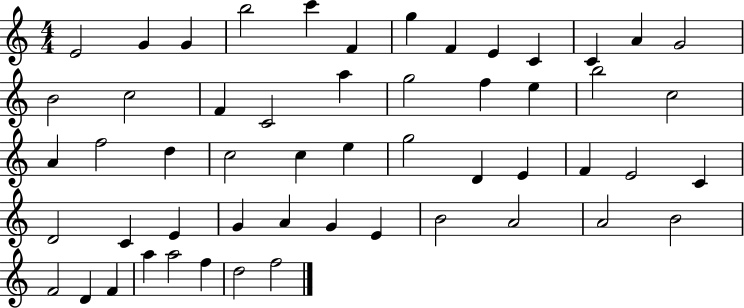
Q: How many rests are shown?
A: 0